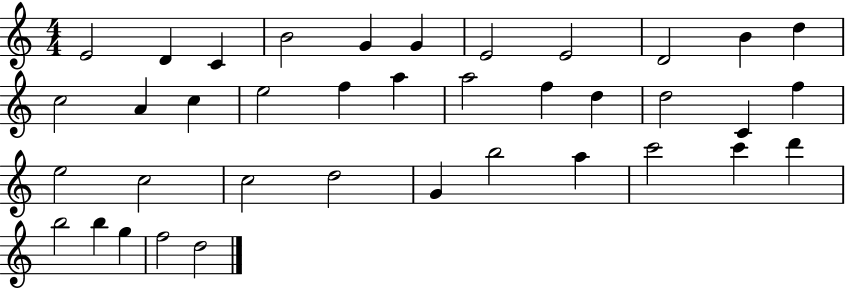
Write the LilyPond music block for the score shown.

{
  \clef treble
  \numericTimeSignature
  \time 4/4
  \key c \major
  e'2 d'4 c'4 | b'2 g'4 g'4 | e'2 e'2 | d'2 b'4 d''4 | \break c''2 a'4 c''4 | e''2 f''4 a''4 | a''2 f''4 d''4 | d''2 c'4 f''4 | \break e''2 c''2 | c''2 d''2 | g'4 b''2 a''4 | c'''2 c'''4 d'''4 | \break b''2 b''4 g''4 | f''2 d''2 | \bar "|."
}